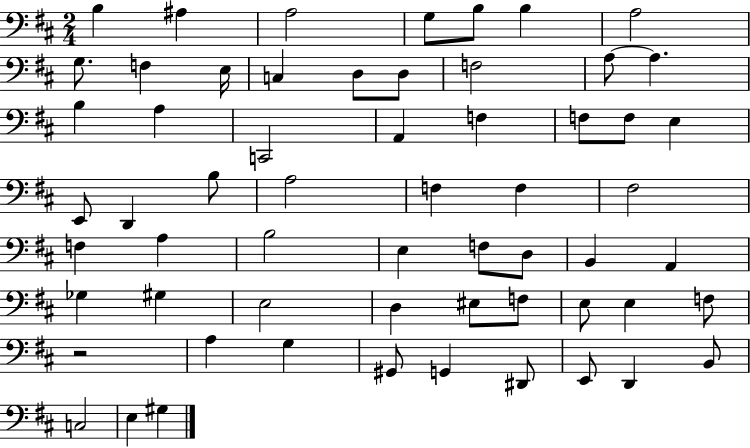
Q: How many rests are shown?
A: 1